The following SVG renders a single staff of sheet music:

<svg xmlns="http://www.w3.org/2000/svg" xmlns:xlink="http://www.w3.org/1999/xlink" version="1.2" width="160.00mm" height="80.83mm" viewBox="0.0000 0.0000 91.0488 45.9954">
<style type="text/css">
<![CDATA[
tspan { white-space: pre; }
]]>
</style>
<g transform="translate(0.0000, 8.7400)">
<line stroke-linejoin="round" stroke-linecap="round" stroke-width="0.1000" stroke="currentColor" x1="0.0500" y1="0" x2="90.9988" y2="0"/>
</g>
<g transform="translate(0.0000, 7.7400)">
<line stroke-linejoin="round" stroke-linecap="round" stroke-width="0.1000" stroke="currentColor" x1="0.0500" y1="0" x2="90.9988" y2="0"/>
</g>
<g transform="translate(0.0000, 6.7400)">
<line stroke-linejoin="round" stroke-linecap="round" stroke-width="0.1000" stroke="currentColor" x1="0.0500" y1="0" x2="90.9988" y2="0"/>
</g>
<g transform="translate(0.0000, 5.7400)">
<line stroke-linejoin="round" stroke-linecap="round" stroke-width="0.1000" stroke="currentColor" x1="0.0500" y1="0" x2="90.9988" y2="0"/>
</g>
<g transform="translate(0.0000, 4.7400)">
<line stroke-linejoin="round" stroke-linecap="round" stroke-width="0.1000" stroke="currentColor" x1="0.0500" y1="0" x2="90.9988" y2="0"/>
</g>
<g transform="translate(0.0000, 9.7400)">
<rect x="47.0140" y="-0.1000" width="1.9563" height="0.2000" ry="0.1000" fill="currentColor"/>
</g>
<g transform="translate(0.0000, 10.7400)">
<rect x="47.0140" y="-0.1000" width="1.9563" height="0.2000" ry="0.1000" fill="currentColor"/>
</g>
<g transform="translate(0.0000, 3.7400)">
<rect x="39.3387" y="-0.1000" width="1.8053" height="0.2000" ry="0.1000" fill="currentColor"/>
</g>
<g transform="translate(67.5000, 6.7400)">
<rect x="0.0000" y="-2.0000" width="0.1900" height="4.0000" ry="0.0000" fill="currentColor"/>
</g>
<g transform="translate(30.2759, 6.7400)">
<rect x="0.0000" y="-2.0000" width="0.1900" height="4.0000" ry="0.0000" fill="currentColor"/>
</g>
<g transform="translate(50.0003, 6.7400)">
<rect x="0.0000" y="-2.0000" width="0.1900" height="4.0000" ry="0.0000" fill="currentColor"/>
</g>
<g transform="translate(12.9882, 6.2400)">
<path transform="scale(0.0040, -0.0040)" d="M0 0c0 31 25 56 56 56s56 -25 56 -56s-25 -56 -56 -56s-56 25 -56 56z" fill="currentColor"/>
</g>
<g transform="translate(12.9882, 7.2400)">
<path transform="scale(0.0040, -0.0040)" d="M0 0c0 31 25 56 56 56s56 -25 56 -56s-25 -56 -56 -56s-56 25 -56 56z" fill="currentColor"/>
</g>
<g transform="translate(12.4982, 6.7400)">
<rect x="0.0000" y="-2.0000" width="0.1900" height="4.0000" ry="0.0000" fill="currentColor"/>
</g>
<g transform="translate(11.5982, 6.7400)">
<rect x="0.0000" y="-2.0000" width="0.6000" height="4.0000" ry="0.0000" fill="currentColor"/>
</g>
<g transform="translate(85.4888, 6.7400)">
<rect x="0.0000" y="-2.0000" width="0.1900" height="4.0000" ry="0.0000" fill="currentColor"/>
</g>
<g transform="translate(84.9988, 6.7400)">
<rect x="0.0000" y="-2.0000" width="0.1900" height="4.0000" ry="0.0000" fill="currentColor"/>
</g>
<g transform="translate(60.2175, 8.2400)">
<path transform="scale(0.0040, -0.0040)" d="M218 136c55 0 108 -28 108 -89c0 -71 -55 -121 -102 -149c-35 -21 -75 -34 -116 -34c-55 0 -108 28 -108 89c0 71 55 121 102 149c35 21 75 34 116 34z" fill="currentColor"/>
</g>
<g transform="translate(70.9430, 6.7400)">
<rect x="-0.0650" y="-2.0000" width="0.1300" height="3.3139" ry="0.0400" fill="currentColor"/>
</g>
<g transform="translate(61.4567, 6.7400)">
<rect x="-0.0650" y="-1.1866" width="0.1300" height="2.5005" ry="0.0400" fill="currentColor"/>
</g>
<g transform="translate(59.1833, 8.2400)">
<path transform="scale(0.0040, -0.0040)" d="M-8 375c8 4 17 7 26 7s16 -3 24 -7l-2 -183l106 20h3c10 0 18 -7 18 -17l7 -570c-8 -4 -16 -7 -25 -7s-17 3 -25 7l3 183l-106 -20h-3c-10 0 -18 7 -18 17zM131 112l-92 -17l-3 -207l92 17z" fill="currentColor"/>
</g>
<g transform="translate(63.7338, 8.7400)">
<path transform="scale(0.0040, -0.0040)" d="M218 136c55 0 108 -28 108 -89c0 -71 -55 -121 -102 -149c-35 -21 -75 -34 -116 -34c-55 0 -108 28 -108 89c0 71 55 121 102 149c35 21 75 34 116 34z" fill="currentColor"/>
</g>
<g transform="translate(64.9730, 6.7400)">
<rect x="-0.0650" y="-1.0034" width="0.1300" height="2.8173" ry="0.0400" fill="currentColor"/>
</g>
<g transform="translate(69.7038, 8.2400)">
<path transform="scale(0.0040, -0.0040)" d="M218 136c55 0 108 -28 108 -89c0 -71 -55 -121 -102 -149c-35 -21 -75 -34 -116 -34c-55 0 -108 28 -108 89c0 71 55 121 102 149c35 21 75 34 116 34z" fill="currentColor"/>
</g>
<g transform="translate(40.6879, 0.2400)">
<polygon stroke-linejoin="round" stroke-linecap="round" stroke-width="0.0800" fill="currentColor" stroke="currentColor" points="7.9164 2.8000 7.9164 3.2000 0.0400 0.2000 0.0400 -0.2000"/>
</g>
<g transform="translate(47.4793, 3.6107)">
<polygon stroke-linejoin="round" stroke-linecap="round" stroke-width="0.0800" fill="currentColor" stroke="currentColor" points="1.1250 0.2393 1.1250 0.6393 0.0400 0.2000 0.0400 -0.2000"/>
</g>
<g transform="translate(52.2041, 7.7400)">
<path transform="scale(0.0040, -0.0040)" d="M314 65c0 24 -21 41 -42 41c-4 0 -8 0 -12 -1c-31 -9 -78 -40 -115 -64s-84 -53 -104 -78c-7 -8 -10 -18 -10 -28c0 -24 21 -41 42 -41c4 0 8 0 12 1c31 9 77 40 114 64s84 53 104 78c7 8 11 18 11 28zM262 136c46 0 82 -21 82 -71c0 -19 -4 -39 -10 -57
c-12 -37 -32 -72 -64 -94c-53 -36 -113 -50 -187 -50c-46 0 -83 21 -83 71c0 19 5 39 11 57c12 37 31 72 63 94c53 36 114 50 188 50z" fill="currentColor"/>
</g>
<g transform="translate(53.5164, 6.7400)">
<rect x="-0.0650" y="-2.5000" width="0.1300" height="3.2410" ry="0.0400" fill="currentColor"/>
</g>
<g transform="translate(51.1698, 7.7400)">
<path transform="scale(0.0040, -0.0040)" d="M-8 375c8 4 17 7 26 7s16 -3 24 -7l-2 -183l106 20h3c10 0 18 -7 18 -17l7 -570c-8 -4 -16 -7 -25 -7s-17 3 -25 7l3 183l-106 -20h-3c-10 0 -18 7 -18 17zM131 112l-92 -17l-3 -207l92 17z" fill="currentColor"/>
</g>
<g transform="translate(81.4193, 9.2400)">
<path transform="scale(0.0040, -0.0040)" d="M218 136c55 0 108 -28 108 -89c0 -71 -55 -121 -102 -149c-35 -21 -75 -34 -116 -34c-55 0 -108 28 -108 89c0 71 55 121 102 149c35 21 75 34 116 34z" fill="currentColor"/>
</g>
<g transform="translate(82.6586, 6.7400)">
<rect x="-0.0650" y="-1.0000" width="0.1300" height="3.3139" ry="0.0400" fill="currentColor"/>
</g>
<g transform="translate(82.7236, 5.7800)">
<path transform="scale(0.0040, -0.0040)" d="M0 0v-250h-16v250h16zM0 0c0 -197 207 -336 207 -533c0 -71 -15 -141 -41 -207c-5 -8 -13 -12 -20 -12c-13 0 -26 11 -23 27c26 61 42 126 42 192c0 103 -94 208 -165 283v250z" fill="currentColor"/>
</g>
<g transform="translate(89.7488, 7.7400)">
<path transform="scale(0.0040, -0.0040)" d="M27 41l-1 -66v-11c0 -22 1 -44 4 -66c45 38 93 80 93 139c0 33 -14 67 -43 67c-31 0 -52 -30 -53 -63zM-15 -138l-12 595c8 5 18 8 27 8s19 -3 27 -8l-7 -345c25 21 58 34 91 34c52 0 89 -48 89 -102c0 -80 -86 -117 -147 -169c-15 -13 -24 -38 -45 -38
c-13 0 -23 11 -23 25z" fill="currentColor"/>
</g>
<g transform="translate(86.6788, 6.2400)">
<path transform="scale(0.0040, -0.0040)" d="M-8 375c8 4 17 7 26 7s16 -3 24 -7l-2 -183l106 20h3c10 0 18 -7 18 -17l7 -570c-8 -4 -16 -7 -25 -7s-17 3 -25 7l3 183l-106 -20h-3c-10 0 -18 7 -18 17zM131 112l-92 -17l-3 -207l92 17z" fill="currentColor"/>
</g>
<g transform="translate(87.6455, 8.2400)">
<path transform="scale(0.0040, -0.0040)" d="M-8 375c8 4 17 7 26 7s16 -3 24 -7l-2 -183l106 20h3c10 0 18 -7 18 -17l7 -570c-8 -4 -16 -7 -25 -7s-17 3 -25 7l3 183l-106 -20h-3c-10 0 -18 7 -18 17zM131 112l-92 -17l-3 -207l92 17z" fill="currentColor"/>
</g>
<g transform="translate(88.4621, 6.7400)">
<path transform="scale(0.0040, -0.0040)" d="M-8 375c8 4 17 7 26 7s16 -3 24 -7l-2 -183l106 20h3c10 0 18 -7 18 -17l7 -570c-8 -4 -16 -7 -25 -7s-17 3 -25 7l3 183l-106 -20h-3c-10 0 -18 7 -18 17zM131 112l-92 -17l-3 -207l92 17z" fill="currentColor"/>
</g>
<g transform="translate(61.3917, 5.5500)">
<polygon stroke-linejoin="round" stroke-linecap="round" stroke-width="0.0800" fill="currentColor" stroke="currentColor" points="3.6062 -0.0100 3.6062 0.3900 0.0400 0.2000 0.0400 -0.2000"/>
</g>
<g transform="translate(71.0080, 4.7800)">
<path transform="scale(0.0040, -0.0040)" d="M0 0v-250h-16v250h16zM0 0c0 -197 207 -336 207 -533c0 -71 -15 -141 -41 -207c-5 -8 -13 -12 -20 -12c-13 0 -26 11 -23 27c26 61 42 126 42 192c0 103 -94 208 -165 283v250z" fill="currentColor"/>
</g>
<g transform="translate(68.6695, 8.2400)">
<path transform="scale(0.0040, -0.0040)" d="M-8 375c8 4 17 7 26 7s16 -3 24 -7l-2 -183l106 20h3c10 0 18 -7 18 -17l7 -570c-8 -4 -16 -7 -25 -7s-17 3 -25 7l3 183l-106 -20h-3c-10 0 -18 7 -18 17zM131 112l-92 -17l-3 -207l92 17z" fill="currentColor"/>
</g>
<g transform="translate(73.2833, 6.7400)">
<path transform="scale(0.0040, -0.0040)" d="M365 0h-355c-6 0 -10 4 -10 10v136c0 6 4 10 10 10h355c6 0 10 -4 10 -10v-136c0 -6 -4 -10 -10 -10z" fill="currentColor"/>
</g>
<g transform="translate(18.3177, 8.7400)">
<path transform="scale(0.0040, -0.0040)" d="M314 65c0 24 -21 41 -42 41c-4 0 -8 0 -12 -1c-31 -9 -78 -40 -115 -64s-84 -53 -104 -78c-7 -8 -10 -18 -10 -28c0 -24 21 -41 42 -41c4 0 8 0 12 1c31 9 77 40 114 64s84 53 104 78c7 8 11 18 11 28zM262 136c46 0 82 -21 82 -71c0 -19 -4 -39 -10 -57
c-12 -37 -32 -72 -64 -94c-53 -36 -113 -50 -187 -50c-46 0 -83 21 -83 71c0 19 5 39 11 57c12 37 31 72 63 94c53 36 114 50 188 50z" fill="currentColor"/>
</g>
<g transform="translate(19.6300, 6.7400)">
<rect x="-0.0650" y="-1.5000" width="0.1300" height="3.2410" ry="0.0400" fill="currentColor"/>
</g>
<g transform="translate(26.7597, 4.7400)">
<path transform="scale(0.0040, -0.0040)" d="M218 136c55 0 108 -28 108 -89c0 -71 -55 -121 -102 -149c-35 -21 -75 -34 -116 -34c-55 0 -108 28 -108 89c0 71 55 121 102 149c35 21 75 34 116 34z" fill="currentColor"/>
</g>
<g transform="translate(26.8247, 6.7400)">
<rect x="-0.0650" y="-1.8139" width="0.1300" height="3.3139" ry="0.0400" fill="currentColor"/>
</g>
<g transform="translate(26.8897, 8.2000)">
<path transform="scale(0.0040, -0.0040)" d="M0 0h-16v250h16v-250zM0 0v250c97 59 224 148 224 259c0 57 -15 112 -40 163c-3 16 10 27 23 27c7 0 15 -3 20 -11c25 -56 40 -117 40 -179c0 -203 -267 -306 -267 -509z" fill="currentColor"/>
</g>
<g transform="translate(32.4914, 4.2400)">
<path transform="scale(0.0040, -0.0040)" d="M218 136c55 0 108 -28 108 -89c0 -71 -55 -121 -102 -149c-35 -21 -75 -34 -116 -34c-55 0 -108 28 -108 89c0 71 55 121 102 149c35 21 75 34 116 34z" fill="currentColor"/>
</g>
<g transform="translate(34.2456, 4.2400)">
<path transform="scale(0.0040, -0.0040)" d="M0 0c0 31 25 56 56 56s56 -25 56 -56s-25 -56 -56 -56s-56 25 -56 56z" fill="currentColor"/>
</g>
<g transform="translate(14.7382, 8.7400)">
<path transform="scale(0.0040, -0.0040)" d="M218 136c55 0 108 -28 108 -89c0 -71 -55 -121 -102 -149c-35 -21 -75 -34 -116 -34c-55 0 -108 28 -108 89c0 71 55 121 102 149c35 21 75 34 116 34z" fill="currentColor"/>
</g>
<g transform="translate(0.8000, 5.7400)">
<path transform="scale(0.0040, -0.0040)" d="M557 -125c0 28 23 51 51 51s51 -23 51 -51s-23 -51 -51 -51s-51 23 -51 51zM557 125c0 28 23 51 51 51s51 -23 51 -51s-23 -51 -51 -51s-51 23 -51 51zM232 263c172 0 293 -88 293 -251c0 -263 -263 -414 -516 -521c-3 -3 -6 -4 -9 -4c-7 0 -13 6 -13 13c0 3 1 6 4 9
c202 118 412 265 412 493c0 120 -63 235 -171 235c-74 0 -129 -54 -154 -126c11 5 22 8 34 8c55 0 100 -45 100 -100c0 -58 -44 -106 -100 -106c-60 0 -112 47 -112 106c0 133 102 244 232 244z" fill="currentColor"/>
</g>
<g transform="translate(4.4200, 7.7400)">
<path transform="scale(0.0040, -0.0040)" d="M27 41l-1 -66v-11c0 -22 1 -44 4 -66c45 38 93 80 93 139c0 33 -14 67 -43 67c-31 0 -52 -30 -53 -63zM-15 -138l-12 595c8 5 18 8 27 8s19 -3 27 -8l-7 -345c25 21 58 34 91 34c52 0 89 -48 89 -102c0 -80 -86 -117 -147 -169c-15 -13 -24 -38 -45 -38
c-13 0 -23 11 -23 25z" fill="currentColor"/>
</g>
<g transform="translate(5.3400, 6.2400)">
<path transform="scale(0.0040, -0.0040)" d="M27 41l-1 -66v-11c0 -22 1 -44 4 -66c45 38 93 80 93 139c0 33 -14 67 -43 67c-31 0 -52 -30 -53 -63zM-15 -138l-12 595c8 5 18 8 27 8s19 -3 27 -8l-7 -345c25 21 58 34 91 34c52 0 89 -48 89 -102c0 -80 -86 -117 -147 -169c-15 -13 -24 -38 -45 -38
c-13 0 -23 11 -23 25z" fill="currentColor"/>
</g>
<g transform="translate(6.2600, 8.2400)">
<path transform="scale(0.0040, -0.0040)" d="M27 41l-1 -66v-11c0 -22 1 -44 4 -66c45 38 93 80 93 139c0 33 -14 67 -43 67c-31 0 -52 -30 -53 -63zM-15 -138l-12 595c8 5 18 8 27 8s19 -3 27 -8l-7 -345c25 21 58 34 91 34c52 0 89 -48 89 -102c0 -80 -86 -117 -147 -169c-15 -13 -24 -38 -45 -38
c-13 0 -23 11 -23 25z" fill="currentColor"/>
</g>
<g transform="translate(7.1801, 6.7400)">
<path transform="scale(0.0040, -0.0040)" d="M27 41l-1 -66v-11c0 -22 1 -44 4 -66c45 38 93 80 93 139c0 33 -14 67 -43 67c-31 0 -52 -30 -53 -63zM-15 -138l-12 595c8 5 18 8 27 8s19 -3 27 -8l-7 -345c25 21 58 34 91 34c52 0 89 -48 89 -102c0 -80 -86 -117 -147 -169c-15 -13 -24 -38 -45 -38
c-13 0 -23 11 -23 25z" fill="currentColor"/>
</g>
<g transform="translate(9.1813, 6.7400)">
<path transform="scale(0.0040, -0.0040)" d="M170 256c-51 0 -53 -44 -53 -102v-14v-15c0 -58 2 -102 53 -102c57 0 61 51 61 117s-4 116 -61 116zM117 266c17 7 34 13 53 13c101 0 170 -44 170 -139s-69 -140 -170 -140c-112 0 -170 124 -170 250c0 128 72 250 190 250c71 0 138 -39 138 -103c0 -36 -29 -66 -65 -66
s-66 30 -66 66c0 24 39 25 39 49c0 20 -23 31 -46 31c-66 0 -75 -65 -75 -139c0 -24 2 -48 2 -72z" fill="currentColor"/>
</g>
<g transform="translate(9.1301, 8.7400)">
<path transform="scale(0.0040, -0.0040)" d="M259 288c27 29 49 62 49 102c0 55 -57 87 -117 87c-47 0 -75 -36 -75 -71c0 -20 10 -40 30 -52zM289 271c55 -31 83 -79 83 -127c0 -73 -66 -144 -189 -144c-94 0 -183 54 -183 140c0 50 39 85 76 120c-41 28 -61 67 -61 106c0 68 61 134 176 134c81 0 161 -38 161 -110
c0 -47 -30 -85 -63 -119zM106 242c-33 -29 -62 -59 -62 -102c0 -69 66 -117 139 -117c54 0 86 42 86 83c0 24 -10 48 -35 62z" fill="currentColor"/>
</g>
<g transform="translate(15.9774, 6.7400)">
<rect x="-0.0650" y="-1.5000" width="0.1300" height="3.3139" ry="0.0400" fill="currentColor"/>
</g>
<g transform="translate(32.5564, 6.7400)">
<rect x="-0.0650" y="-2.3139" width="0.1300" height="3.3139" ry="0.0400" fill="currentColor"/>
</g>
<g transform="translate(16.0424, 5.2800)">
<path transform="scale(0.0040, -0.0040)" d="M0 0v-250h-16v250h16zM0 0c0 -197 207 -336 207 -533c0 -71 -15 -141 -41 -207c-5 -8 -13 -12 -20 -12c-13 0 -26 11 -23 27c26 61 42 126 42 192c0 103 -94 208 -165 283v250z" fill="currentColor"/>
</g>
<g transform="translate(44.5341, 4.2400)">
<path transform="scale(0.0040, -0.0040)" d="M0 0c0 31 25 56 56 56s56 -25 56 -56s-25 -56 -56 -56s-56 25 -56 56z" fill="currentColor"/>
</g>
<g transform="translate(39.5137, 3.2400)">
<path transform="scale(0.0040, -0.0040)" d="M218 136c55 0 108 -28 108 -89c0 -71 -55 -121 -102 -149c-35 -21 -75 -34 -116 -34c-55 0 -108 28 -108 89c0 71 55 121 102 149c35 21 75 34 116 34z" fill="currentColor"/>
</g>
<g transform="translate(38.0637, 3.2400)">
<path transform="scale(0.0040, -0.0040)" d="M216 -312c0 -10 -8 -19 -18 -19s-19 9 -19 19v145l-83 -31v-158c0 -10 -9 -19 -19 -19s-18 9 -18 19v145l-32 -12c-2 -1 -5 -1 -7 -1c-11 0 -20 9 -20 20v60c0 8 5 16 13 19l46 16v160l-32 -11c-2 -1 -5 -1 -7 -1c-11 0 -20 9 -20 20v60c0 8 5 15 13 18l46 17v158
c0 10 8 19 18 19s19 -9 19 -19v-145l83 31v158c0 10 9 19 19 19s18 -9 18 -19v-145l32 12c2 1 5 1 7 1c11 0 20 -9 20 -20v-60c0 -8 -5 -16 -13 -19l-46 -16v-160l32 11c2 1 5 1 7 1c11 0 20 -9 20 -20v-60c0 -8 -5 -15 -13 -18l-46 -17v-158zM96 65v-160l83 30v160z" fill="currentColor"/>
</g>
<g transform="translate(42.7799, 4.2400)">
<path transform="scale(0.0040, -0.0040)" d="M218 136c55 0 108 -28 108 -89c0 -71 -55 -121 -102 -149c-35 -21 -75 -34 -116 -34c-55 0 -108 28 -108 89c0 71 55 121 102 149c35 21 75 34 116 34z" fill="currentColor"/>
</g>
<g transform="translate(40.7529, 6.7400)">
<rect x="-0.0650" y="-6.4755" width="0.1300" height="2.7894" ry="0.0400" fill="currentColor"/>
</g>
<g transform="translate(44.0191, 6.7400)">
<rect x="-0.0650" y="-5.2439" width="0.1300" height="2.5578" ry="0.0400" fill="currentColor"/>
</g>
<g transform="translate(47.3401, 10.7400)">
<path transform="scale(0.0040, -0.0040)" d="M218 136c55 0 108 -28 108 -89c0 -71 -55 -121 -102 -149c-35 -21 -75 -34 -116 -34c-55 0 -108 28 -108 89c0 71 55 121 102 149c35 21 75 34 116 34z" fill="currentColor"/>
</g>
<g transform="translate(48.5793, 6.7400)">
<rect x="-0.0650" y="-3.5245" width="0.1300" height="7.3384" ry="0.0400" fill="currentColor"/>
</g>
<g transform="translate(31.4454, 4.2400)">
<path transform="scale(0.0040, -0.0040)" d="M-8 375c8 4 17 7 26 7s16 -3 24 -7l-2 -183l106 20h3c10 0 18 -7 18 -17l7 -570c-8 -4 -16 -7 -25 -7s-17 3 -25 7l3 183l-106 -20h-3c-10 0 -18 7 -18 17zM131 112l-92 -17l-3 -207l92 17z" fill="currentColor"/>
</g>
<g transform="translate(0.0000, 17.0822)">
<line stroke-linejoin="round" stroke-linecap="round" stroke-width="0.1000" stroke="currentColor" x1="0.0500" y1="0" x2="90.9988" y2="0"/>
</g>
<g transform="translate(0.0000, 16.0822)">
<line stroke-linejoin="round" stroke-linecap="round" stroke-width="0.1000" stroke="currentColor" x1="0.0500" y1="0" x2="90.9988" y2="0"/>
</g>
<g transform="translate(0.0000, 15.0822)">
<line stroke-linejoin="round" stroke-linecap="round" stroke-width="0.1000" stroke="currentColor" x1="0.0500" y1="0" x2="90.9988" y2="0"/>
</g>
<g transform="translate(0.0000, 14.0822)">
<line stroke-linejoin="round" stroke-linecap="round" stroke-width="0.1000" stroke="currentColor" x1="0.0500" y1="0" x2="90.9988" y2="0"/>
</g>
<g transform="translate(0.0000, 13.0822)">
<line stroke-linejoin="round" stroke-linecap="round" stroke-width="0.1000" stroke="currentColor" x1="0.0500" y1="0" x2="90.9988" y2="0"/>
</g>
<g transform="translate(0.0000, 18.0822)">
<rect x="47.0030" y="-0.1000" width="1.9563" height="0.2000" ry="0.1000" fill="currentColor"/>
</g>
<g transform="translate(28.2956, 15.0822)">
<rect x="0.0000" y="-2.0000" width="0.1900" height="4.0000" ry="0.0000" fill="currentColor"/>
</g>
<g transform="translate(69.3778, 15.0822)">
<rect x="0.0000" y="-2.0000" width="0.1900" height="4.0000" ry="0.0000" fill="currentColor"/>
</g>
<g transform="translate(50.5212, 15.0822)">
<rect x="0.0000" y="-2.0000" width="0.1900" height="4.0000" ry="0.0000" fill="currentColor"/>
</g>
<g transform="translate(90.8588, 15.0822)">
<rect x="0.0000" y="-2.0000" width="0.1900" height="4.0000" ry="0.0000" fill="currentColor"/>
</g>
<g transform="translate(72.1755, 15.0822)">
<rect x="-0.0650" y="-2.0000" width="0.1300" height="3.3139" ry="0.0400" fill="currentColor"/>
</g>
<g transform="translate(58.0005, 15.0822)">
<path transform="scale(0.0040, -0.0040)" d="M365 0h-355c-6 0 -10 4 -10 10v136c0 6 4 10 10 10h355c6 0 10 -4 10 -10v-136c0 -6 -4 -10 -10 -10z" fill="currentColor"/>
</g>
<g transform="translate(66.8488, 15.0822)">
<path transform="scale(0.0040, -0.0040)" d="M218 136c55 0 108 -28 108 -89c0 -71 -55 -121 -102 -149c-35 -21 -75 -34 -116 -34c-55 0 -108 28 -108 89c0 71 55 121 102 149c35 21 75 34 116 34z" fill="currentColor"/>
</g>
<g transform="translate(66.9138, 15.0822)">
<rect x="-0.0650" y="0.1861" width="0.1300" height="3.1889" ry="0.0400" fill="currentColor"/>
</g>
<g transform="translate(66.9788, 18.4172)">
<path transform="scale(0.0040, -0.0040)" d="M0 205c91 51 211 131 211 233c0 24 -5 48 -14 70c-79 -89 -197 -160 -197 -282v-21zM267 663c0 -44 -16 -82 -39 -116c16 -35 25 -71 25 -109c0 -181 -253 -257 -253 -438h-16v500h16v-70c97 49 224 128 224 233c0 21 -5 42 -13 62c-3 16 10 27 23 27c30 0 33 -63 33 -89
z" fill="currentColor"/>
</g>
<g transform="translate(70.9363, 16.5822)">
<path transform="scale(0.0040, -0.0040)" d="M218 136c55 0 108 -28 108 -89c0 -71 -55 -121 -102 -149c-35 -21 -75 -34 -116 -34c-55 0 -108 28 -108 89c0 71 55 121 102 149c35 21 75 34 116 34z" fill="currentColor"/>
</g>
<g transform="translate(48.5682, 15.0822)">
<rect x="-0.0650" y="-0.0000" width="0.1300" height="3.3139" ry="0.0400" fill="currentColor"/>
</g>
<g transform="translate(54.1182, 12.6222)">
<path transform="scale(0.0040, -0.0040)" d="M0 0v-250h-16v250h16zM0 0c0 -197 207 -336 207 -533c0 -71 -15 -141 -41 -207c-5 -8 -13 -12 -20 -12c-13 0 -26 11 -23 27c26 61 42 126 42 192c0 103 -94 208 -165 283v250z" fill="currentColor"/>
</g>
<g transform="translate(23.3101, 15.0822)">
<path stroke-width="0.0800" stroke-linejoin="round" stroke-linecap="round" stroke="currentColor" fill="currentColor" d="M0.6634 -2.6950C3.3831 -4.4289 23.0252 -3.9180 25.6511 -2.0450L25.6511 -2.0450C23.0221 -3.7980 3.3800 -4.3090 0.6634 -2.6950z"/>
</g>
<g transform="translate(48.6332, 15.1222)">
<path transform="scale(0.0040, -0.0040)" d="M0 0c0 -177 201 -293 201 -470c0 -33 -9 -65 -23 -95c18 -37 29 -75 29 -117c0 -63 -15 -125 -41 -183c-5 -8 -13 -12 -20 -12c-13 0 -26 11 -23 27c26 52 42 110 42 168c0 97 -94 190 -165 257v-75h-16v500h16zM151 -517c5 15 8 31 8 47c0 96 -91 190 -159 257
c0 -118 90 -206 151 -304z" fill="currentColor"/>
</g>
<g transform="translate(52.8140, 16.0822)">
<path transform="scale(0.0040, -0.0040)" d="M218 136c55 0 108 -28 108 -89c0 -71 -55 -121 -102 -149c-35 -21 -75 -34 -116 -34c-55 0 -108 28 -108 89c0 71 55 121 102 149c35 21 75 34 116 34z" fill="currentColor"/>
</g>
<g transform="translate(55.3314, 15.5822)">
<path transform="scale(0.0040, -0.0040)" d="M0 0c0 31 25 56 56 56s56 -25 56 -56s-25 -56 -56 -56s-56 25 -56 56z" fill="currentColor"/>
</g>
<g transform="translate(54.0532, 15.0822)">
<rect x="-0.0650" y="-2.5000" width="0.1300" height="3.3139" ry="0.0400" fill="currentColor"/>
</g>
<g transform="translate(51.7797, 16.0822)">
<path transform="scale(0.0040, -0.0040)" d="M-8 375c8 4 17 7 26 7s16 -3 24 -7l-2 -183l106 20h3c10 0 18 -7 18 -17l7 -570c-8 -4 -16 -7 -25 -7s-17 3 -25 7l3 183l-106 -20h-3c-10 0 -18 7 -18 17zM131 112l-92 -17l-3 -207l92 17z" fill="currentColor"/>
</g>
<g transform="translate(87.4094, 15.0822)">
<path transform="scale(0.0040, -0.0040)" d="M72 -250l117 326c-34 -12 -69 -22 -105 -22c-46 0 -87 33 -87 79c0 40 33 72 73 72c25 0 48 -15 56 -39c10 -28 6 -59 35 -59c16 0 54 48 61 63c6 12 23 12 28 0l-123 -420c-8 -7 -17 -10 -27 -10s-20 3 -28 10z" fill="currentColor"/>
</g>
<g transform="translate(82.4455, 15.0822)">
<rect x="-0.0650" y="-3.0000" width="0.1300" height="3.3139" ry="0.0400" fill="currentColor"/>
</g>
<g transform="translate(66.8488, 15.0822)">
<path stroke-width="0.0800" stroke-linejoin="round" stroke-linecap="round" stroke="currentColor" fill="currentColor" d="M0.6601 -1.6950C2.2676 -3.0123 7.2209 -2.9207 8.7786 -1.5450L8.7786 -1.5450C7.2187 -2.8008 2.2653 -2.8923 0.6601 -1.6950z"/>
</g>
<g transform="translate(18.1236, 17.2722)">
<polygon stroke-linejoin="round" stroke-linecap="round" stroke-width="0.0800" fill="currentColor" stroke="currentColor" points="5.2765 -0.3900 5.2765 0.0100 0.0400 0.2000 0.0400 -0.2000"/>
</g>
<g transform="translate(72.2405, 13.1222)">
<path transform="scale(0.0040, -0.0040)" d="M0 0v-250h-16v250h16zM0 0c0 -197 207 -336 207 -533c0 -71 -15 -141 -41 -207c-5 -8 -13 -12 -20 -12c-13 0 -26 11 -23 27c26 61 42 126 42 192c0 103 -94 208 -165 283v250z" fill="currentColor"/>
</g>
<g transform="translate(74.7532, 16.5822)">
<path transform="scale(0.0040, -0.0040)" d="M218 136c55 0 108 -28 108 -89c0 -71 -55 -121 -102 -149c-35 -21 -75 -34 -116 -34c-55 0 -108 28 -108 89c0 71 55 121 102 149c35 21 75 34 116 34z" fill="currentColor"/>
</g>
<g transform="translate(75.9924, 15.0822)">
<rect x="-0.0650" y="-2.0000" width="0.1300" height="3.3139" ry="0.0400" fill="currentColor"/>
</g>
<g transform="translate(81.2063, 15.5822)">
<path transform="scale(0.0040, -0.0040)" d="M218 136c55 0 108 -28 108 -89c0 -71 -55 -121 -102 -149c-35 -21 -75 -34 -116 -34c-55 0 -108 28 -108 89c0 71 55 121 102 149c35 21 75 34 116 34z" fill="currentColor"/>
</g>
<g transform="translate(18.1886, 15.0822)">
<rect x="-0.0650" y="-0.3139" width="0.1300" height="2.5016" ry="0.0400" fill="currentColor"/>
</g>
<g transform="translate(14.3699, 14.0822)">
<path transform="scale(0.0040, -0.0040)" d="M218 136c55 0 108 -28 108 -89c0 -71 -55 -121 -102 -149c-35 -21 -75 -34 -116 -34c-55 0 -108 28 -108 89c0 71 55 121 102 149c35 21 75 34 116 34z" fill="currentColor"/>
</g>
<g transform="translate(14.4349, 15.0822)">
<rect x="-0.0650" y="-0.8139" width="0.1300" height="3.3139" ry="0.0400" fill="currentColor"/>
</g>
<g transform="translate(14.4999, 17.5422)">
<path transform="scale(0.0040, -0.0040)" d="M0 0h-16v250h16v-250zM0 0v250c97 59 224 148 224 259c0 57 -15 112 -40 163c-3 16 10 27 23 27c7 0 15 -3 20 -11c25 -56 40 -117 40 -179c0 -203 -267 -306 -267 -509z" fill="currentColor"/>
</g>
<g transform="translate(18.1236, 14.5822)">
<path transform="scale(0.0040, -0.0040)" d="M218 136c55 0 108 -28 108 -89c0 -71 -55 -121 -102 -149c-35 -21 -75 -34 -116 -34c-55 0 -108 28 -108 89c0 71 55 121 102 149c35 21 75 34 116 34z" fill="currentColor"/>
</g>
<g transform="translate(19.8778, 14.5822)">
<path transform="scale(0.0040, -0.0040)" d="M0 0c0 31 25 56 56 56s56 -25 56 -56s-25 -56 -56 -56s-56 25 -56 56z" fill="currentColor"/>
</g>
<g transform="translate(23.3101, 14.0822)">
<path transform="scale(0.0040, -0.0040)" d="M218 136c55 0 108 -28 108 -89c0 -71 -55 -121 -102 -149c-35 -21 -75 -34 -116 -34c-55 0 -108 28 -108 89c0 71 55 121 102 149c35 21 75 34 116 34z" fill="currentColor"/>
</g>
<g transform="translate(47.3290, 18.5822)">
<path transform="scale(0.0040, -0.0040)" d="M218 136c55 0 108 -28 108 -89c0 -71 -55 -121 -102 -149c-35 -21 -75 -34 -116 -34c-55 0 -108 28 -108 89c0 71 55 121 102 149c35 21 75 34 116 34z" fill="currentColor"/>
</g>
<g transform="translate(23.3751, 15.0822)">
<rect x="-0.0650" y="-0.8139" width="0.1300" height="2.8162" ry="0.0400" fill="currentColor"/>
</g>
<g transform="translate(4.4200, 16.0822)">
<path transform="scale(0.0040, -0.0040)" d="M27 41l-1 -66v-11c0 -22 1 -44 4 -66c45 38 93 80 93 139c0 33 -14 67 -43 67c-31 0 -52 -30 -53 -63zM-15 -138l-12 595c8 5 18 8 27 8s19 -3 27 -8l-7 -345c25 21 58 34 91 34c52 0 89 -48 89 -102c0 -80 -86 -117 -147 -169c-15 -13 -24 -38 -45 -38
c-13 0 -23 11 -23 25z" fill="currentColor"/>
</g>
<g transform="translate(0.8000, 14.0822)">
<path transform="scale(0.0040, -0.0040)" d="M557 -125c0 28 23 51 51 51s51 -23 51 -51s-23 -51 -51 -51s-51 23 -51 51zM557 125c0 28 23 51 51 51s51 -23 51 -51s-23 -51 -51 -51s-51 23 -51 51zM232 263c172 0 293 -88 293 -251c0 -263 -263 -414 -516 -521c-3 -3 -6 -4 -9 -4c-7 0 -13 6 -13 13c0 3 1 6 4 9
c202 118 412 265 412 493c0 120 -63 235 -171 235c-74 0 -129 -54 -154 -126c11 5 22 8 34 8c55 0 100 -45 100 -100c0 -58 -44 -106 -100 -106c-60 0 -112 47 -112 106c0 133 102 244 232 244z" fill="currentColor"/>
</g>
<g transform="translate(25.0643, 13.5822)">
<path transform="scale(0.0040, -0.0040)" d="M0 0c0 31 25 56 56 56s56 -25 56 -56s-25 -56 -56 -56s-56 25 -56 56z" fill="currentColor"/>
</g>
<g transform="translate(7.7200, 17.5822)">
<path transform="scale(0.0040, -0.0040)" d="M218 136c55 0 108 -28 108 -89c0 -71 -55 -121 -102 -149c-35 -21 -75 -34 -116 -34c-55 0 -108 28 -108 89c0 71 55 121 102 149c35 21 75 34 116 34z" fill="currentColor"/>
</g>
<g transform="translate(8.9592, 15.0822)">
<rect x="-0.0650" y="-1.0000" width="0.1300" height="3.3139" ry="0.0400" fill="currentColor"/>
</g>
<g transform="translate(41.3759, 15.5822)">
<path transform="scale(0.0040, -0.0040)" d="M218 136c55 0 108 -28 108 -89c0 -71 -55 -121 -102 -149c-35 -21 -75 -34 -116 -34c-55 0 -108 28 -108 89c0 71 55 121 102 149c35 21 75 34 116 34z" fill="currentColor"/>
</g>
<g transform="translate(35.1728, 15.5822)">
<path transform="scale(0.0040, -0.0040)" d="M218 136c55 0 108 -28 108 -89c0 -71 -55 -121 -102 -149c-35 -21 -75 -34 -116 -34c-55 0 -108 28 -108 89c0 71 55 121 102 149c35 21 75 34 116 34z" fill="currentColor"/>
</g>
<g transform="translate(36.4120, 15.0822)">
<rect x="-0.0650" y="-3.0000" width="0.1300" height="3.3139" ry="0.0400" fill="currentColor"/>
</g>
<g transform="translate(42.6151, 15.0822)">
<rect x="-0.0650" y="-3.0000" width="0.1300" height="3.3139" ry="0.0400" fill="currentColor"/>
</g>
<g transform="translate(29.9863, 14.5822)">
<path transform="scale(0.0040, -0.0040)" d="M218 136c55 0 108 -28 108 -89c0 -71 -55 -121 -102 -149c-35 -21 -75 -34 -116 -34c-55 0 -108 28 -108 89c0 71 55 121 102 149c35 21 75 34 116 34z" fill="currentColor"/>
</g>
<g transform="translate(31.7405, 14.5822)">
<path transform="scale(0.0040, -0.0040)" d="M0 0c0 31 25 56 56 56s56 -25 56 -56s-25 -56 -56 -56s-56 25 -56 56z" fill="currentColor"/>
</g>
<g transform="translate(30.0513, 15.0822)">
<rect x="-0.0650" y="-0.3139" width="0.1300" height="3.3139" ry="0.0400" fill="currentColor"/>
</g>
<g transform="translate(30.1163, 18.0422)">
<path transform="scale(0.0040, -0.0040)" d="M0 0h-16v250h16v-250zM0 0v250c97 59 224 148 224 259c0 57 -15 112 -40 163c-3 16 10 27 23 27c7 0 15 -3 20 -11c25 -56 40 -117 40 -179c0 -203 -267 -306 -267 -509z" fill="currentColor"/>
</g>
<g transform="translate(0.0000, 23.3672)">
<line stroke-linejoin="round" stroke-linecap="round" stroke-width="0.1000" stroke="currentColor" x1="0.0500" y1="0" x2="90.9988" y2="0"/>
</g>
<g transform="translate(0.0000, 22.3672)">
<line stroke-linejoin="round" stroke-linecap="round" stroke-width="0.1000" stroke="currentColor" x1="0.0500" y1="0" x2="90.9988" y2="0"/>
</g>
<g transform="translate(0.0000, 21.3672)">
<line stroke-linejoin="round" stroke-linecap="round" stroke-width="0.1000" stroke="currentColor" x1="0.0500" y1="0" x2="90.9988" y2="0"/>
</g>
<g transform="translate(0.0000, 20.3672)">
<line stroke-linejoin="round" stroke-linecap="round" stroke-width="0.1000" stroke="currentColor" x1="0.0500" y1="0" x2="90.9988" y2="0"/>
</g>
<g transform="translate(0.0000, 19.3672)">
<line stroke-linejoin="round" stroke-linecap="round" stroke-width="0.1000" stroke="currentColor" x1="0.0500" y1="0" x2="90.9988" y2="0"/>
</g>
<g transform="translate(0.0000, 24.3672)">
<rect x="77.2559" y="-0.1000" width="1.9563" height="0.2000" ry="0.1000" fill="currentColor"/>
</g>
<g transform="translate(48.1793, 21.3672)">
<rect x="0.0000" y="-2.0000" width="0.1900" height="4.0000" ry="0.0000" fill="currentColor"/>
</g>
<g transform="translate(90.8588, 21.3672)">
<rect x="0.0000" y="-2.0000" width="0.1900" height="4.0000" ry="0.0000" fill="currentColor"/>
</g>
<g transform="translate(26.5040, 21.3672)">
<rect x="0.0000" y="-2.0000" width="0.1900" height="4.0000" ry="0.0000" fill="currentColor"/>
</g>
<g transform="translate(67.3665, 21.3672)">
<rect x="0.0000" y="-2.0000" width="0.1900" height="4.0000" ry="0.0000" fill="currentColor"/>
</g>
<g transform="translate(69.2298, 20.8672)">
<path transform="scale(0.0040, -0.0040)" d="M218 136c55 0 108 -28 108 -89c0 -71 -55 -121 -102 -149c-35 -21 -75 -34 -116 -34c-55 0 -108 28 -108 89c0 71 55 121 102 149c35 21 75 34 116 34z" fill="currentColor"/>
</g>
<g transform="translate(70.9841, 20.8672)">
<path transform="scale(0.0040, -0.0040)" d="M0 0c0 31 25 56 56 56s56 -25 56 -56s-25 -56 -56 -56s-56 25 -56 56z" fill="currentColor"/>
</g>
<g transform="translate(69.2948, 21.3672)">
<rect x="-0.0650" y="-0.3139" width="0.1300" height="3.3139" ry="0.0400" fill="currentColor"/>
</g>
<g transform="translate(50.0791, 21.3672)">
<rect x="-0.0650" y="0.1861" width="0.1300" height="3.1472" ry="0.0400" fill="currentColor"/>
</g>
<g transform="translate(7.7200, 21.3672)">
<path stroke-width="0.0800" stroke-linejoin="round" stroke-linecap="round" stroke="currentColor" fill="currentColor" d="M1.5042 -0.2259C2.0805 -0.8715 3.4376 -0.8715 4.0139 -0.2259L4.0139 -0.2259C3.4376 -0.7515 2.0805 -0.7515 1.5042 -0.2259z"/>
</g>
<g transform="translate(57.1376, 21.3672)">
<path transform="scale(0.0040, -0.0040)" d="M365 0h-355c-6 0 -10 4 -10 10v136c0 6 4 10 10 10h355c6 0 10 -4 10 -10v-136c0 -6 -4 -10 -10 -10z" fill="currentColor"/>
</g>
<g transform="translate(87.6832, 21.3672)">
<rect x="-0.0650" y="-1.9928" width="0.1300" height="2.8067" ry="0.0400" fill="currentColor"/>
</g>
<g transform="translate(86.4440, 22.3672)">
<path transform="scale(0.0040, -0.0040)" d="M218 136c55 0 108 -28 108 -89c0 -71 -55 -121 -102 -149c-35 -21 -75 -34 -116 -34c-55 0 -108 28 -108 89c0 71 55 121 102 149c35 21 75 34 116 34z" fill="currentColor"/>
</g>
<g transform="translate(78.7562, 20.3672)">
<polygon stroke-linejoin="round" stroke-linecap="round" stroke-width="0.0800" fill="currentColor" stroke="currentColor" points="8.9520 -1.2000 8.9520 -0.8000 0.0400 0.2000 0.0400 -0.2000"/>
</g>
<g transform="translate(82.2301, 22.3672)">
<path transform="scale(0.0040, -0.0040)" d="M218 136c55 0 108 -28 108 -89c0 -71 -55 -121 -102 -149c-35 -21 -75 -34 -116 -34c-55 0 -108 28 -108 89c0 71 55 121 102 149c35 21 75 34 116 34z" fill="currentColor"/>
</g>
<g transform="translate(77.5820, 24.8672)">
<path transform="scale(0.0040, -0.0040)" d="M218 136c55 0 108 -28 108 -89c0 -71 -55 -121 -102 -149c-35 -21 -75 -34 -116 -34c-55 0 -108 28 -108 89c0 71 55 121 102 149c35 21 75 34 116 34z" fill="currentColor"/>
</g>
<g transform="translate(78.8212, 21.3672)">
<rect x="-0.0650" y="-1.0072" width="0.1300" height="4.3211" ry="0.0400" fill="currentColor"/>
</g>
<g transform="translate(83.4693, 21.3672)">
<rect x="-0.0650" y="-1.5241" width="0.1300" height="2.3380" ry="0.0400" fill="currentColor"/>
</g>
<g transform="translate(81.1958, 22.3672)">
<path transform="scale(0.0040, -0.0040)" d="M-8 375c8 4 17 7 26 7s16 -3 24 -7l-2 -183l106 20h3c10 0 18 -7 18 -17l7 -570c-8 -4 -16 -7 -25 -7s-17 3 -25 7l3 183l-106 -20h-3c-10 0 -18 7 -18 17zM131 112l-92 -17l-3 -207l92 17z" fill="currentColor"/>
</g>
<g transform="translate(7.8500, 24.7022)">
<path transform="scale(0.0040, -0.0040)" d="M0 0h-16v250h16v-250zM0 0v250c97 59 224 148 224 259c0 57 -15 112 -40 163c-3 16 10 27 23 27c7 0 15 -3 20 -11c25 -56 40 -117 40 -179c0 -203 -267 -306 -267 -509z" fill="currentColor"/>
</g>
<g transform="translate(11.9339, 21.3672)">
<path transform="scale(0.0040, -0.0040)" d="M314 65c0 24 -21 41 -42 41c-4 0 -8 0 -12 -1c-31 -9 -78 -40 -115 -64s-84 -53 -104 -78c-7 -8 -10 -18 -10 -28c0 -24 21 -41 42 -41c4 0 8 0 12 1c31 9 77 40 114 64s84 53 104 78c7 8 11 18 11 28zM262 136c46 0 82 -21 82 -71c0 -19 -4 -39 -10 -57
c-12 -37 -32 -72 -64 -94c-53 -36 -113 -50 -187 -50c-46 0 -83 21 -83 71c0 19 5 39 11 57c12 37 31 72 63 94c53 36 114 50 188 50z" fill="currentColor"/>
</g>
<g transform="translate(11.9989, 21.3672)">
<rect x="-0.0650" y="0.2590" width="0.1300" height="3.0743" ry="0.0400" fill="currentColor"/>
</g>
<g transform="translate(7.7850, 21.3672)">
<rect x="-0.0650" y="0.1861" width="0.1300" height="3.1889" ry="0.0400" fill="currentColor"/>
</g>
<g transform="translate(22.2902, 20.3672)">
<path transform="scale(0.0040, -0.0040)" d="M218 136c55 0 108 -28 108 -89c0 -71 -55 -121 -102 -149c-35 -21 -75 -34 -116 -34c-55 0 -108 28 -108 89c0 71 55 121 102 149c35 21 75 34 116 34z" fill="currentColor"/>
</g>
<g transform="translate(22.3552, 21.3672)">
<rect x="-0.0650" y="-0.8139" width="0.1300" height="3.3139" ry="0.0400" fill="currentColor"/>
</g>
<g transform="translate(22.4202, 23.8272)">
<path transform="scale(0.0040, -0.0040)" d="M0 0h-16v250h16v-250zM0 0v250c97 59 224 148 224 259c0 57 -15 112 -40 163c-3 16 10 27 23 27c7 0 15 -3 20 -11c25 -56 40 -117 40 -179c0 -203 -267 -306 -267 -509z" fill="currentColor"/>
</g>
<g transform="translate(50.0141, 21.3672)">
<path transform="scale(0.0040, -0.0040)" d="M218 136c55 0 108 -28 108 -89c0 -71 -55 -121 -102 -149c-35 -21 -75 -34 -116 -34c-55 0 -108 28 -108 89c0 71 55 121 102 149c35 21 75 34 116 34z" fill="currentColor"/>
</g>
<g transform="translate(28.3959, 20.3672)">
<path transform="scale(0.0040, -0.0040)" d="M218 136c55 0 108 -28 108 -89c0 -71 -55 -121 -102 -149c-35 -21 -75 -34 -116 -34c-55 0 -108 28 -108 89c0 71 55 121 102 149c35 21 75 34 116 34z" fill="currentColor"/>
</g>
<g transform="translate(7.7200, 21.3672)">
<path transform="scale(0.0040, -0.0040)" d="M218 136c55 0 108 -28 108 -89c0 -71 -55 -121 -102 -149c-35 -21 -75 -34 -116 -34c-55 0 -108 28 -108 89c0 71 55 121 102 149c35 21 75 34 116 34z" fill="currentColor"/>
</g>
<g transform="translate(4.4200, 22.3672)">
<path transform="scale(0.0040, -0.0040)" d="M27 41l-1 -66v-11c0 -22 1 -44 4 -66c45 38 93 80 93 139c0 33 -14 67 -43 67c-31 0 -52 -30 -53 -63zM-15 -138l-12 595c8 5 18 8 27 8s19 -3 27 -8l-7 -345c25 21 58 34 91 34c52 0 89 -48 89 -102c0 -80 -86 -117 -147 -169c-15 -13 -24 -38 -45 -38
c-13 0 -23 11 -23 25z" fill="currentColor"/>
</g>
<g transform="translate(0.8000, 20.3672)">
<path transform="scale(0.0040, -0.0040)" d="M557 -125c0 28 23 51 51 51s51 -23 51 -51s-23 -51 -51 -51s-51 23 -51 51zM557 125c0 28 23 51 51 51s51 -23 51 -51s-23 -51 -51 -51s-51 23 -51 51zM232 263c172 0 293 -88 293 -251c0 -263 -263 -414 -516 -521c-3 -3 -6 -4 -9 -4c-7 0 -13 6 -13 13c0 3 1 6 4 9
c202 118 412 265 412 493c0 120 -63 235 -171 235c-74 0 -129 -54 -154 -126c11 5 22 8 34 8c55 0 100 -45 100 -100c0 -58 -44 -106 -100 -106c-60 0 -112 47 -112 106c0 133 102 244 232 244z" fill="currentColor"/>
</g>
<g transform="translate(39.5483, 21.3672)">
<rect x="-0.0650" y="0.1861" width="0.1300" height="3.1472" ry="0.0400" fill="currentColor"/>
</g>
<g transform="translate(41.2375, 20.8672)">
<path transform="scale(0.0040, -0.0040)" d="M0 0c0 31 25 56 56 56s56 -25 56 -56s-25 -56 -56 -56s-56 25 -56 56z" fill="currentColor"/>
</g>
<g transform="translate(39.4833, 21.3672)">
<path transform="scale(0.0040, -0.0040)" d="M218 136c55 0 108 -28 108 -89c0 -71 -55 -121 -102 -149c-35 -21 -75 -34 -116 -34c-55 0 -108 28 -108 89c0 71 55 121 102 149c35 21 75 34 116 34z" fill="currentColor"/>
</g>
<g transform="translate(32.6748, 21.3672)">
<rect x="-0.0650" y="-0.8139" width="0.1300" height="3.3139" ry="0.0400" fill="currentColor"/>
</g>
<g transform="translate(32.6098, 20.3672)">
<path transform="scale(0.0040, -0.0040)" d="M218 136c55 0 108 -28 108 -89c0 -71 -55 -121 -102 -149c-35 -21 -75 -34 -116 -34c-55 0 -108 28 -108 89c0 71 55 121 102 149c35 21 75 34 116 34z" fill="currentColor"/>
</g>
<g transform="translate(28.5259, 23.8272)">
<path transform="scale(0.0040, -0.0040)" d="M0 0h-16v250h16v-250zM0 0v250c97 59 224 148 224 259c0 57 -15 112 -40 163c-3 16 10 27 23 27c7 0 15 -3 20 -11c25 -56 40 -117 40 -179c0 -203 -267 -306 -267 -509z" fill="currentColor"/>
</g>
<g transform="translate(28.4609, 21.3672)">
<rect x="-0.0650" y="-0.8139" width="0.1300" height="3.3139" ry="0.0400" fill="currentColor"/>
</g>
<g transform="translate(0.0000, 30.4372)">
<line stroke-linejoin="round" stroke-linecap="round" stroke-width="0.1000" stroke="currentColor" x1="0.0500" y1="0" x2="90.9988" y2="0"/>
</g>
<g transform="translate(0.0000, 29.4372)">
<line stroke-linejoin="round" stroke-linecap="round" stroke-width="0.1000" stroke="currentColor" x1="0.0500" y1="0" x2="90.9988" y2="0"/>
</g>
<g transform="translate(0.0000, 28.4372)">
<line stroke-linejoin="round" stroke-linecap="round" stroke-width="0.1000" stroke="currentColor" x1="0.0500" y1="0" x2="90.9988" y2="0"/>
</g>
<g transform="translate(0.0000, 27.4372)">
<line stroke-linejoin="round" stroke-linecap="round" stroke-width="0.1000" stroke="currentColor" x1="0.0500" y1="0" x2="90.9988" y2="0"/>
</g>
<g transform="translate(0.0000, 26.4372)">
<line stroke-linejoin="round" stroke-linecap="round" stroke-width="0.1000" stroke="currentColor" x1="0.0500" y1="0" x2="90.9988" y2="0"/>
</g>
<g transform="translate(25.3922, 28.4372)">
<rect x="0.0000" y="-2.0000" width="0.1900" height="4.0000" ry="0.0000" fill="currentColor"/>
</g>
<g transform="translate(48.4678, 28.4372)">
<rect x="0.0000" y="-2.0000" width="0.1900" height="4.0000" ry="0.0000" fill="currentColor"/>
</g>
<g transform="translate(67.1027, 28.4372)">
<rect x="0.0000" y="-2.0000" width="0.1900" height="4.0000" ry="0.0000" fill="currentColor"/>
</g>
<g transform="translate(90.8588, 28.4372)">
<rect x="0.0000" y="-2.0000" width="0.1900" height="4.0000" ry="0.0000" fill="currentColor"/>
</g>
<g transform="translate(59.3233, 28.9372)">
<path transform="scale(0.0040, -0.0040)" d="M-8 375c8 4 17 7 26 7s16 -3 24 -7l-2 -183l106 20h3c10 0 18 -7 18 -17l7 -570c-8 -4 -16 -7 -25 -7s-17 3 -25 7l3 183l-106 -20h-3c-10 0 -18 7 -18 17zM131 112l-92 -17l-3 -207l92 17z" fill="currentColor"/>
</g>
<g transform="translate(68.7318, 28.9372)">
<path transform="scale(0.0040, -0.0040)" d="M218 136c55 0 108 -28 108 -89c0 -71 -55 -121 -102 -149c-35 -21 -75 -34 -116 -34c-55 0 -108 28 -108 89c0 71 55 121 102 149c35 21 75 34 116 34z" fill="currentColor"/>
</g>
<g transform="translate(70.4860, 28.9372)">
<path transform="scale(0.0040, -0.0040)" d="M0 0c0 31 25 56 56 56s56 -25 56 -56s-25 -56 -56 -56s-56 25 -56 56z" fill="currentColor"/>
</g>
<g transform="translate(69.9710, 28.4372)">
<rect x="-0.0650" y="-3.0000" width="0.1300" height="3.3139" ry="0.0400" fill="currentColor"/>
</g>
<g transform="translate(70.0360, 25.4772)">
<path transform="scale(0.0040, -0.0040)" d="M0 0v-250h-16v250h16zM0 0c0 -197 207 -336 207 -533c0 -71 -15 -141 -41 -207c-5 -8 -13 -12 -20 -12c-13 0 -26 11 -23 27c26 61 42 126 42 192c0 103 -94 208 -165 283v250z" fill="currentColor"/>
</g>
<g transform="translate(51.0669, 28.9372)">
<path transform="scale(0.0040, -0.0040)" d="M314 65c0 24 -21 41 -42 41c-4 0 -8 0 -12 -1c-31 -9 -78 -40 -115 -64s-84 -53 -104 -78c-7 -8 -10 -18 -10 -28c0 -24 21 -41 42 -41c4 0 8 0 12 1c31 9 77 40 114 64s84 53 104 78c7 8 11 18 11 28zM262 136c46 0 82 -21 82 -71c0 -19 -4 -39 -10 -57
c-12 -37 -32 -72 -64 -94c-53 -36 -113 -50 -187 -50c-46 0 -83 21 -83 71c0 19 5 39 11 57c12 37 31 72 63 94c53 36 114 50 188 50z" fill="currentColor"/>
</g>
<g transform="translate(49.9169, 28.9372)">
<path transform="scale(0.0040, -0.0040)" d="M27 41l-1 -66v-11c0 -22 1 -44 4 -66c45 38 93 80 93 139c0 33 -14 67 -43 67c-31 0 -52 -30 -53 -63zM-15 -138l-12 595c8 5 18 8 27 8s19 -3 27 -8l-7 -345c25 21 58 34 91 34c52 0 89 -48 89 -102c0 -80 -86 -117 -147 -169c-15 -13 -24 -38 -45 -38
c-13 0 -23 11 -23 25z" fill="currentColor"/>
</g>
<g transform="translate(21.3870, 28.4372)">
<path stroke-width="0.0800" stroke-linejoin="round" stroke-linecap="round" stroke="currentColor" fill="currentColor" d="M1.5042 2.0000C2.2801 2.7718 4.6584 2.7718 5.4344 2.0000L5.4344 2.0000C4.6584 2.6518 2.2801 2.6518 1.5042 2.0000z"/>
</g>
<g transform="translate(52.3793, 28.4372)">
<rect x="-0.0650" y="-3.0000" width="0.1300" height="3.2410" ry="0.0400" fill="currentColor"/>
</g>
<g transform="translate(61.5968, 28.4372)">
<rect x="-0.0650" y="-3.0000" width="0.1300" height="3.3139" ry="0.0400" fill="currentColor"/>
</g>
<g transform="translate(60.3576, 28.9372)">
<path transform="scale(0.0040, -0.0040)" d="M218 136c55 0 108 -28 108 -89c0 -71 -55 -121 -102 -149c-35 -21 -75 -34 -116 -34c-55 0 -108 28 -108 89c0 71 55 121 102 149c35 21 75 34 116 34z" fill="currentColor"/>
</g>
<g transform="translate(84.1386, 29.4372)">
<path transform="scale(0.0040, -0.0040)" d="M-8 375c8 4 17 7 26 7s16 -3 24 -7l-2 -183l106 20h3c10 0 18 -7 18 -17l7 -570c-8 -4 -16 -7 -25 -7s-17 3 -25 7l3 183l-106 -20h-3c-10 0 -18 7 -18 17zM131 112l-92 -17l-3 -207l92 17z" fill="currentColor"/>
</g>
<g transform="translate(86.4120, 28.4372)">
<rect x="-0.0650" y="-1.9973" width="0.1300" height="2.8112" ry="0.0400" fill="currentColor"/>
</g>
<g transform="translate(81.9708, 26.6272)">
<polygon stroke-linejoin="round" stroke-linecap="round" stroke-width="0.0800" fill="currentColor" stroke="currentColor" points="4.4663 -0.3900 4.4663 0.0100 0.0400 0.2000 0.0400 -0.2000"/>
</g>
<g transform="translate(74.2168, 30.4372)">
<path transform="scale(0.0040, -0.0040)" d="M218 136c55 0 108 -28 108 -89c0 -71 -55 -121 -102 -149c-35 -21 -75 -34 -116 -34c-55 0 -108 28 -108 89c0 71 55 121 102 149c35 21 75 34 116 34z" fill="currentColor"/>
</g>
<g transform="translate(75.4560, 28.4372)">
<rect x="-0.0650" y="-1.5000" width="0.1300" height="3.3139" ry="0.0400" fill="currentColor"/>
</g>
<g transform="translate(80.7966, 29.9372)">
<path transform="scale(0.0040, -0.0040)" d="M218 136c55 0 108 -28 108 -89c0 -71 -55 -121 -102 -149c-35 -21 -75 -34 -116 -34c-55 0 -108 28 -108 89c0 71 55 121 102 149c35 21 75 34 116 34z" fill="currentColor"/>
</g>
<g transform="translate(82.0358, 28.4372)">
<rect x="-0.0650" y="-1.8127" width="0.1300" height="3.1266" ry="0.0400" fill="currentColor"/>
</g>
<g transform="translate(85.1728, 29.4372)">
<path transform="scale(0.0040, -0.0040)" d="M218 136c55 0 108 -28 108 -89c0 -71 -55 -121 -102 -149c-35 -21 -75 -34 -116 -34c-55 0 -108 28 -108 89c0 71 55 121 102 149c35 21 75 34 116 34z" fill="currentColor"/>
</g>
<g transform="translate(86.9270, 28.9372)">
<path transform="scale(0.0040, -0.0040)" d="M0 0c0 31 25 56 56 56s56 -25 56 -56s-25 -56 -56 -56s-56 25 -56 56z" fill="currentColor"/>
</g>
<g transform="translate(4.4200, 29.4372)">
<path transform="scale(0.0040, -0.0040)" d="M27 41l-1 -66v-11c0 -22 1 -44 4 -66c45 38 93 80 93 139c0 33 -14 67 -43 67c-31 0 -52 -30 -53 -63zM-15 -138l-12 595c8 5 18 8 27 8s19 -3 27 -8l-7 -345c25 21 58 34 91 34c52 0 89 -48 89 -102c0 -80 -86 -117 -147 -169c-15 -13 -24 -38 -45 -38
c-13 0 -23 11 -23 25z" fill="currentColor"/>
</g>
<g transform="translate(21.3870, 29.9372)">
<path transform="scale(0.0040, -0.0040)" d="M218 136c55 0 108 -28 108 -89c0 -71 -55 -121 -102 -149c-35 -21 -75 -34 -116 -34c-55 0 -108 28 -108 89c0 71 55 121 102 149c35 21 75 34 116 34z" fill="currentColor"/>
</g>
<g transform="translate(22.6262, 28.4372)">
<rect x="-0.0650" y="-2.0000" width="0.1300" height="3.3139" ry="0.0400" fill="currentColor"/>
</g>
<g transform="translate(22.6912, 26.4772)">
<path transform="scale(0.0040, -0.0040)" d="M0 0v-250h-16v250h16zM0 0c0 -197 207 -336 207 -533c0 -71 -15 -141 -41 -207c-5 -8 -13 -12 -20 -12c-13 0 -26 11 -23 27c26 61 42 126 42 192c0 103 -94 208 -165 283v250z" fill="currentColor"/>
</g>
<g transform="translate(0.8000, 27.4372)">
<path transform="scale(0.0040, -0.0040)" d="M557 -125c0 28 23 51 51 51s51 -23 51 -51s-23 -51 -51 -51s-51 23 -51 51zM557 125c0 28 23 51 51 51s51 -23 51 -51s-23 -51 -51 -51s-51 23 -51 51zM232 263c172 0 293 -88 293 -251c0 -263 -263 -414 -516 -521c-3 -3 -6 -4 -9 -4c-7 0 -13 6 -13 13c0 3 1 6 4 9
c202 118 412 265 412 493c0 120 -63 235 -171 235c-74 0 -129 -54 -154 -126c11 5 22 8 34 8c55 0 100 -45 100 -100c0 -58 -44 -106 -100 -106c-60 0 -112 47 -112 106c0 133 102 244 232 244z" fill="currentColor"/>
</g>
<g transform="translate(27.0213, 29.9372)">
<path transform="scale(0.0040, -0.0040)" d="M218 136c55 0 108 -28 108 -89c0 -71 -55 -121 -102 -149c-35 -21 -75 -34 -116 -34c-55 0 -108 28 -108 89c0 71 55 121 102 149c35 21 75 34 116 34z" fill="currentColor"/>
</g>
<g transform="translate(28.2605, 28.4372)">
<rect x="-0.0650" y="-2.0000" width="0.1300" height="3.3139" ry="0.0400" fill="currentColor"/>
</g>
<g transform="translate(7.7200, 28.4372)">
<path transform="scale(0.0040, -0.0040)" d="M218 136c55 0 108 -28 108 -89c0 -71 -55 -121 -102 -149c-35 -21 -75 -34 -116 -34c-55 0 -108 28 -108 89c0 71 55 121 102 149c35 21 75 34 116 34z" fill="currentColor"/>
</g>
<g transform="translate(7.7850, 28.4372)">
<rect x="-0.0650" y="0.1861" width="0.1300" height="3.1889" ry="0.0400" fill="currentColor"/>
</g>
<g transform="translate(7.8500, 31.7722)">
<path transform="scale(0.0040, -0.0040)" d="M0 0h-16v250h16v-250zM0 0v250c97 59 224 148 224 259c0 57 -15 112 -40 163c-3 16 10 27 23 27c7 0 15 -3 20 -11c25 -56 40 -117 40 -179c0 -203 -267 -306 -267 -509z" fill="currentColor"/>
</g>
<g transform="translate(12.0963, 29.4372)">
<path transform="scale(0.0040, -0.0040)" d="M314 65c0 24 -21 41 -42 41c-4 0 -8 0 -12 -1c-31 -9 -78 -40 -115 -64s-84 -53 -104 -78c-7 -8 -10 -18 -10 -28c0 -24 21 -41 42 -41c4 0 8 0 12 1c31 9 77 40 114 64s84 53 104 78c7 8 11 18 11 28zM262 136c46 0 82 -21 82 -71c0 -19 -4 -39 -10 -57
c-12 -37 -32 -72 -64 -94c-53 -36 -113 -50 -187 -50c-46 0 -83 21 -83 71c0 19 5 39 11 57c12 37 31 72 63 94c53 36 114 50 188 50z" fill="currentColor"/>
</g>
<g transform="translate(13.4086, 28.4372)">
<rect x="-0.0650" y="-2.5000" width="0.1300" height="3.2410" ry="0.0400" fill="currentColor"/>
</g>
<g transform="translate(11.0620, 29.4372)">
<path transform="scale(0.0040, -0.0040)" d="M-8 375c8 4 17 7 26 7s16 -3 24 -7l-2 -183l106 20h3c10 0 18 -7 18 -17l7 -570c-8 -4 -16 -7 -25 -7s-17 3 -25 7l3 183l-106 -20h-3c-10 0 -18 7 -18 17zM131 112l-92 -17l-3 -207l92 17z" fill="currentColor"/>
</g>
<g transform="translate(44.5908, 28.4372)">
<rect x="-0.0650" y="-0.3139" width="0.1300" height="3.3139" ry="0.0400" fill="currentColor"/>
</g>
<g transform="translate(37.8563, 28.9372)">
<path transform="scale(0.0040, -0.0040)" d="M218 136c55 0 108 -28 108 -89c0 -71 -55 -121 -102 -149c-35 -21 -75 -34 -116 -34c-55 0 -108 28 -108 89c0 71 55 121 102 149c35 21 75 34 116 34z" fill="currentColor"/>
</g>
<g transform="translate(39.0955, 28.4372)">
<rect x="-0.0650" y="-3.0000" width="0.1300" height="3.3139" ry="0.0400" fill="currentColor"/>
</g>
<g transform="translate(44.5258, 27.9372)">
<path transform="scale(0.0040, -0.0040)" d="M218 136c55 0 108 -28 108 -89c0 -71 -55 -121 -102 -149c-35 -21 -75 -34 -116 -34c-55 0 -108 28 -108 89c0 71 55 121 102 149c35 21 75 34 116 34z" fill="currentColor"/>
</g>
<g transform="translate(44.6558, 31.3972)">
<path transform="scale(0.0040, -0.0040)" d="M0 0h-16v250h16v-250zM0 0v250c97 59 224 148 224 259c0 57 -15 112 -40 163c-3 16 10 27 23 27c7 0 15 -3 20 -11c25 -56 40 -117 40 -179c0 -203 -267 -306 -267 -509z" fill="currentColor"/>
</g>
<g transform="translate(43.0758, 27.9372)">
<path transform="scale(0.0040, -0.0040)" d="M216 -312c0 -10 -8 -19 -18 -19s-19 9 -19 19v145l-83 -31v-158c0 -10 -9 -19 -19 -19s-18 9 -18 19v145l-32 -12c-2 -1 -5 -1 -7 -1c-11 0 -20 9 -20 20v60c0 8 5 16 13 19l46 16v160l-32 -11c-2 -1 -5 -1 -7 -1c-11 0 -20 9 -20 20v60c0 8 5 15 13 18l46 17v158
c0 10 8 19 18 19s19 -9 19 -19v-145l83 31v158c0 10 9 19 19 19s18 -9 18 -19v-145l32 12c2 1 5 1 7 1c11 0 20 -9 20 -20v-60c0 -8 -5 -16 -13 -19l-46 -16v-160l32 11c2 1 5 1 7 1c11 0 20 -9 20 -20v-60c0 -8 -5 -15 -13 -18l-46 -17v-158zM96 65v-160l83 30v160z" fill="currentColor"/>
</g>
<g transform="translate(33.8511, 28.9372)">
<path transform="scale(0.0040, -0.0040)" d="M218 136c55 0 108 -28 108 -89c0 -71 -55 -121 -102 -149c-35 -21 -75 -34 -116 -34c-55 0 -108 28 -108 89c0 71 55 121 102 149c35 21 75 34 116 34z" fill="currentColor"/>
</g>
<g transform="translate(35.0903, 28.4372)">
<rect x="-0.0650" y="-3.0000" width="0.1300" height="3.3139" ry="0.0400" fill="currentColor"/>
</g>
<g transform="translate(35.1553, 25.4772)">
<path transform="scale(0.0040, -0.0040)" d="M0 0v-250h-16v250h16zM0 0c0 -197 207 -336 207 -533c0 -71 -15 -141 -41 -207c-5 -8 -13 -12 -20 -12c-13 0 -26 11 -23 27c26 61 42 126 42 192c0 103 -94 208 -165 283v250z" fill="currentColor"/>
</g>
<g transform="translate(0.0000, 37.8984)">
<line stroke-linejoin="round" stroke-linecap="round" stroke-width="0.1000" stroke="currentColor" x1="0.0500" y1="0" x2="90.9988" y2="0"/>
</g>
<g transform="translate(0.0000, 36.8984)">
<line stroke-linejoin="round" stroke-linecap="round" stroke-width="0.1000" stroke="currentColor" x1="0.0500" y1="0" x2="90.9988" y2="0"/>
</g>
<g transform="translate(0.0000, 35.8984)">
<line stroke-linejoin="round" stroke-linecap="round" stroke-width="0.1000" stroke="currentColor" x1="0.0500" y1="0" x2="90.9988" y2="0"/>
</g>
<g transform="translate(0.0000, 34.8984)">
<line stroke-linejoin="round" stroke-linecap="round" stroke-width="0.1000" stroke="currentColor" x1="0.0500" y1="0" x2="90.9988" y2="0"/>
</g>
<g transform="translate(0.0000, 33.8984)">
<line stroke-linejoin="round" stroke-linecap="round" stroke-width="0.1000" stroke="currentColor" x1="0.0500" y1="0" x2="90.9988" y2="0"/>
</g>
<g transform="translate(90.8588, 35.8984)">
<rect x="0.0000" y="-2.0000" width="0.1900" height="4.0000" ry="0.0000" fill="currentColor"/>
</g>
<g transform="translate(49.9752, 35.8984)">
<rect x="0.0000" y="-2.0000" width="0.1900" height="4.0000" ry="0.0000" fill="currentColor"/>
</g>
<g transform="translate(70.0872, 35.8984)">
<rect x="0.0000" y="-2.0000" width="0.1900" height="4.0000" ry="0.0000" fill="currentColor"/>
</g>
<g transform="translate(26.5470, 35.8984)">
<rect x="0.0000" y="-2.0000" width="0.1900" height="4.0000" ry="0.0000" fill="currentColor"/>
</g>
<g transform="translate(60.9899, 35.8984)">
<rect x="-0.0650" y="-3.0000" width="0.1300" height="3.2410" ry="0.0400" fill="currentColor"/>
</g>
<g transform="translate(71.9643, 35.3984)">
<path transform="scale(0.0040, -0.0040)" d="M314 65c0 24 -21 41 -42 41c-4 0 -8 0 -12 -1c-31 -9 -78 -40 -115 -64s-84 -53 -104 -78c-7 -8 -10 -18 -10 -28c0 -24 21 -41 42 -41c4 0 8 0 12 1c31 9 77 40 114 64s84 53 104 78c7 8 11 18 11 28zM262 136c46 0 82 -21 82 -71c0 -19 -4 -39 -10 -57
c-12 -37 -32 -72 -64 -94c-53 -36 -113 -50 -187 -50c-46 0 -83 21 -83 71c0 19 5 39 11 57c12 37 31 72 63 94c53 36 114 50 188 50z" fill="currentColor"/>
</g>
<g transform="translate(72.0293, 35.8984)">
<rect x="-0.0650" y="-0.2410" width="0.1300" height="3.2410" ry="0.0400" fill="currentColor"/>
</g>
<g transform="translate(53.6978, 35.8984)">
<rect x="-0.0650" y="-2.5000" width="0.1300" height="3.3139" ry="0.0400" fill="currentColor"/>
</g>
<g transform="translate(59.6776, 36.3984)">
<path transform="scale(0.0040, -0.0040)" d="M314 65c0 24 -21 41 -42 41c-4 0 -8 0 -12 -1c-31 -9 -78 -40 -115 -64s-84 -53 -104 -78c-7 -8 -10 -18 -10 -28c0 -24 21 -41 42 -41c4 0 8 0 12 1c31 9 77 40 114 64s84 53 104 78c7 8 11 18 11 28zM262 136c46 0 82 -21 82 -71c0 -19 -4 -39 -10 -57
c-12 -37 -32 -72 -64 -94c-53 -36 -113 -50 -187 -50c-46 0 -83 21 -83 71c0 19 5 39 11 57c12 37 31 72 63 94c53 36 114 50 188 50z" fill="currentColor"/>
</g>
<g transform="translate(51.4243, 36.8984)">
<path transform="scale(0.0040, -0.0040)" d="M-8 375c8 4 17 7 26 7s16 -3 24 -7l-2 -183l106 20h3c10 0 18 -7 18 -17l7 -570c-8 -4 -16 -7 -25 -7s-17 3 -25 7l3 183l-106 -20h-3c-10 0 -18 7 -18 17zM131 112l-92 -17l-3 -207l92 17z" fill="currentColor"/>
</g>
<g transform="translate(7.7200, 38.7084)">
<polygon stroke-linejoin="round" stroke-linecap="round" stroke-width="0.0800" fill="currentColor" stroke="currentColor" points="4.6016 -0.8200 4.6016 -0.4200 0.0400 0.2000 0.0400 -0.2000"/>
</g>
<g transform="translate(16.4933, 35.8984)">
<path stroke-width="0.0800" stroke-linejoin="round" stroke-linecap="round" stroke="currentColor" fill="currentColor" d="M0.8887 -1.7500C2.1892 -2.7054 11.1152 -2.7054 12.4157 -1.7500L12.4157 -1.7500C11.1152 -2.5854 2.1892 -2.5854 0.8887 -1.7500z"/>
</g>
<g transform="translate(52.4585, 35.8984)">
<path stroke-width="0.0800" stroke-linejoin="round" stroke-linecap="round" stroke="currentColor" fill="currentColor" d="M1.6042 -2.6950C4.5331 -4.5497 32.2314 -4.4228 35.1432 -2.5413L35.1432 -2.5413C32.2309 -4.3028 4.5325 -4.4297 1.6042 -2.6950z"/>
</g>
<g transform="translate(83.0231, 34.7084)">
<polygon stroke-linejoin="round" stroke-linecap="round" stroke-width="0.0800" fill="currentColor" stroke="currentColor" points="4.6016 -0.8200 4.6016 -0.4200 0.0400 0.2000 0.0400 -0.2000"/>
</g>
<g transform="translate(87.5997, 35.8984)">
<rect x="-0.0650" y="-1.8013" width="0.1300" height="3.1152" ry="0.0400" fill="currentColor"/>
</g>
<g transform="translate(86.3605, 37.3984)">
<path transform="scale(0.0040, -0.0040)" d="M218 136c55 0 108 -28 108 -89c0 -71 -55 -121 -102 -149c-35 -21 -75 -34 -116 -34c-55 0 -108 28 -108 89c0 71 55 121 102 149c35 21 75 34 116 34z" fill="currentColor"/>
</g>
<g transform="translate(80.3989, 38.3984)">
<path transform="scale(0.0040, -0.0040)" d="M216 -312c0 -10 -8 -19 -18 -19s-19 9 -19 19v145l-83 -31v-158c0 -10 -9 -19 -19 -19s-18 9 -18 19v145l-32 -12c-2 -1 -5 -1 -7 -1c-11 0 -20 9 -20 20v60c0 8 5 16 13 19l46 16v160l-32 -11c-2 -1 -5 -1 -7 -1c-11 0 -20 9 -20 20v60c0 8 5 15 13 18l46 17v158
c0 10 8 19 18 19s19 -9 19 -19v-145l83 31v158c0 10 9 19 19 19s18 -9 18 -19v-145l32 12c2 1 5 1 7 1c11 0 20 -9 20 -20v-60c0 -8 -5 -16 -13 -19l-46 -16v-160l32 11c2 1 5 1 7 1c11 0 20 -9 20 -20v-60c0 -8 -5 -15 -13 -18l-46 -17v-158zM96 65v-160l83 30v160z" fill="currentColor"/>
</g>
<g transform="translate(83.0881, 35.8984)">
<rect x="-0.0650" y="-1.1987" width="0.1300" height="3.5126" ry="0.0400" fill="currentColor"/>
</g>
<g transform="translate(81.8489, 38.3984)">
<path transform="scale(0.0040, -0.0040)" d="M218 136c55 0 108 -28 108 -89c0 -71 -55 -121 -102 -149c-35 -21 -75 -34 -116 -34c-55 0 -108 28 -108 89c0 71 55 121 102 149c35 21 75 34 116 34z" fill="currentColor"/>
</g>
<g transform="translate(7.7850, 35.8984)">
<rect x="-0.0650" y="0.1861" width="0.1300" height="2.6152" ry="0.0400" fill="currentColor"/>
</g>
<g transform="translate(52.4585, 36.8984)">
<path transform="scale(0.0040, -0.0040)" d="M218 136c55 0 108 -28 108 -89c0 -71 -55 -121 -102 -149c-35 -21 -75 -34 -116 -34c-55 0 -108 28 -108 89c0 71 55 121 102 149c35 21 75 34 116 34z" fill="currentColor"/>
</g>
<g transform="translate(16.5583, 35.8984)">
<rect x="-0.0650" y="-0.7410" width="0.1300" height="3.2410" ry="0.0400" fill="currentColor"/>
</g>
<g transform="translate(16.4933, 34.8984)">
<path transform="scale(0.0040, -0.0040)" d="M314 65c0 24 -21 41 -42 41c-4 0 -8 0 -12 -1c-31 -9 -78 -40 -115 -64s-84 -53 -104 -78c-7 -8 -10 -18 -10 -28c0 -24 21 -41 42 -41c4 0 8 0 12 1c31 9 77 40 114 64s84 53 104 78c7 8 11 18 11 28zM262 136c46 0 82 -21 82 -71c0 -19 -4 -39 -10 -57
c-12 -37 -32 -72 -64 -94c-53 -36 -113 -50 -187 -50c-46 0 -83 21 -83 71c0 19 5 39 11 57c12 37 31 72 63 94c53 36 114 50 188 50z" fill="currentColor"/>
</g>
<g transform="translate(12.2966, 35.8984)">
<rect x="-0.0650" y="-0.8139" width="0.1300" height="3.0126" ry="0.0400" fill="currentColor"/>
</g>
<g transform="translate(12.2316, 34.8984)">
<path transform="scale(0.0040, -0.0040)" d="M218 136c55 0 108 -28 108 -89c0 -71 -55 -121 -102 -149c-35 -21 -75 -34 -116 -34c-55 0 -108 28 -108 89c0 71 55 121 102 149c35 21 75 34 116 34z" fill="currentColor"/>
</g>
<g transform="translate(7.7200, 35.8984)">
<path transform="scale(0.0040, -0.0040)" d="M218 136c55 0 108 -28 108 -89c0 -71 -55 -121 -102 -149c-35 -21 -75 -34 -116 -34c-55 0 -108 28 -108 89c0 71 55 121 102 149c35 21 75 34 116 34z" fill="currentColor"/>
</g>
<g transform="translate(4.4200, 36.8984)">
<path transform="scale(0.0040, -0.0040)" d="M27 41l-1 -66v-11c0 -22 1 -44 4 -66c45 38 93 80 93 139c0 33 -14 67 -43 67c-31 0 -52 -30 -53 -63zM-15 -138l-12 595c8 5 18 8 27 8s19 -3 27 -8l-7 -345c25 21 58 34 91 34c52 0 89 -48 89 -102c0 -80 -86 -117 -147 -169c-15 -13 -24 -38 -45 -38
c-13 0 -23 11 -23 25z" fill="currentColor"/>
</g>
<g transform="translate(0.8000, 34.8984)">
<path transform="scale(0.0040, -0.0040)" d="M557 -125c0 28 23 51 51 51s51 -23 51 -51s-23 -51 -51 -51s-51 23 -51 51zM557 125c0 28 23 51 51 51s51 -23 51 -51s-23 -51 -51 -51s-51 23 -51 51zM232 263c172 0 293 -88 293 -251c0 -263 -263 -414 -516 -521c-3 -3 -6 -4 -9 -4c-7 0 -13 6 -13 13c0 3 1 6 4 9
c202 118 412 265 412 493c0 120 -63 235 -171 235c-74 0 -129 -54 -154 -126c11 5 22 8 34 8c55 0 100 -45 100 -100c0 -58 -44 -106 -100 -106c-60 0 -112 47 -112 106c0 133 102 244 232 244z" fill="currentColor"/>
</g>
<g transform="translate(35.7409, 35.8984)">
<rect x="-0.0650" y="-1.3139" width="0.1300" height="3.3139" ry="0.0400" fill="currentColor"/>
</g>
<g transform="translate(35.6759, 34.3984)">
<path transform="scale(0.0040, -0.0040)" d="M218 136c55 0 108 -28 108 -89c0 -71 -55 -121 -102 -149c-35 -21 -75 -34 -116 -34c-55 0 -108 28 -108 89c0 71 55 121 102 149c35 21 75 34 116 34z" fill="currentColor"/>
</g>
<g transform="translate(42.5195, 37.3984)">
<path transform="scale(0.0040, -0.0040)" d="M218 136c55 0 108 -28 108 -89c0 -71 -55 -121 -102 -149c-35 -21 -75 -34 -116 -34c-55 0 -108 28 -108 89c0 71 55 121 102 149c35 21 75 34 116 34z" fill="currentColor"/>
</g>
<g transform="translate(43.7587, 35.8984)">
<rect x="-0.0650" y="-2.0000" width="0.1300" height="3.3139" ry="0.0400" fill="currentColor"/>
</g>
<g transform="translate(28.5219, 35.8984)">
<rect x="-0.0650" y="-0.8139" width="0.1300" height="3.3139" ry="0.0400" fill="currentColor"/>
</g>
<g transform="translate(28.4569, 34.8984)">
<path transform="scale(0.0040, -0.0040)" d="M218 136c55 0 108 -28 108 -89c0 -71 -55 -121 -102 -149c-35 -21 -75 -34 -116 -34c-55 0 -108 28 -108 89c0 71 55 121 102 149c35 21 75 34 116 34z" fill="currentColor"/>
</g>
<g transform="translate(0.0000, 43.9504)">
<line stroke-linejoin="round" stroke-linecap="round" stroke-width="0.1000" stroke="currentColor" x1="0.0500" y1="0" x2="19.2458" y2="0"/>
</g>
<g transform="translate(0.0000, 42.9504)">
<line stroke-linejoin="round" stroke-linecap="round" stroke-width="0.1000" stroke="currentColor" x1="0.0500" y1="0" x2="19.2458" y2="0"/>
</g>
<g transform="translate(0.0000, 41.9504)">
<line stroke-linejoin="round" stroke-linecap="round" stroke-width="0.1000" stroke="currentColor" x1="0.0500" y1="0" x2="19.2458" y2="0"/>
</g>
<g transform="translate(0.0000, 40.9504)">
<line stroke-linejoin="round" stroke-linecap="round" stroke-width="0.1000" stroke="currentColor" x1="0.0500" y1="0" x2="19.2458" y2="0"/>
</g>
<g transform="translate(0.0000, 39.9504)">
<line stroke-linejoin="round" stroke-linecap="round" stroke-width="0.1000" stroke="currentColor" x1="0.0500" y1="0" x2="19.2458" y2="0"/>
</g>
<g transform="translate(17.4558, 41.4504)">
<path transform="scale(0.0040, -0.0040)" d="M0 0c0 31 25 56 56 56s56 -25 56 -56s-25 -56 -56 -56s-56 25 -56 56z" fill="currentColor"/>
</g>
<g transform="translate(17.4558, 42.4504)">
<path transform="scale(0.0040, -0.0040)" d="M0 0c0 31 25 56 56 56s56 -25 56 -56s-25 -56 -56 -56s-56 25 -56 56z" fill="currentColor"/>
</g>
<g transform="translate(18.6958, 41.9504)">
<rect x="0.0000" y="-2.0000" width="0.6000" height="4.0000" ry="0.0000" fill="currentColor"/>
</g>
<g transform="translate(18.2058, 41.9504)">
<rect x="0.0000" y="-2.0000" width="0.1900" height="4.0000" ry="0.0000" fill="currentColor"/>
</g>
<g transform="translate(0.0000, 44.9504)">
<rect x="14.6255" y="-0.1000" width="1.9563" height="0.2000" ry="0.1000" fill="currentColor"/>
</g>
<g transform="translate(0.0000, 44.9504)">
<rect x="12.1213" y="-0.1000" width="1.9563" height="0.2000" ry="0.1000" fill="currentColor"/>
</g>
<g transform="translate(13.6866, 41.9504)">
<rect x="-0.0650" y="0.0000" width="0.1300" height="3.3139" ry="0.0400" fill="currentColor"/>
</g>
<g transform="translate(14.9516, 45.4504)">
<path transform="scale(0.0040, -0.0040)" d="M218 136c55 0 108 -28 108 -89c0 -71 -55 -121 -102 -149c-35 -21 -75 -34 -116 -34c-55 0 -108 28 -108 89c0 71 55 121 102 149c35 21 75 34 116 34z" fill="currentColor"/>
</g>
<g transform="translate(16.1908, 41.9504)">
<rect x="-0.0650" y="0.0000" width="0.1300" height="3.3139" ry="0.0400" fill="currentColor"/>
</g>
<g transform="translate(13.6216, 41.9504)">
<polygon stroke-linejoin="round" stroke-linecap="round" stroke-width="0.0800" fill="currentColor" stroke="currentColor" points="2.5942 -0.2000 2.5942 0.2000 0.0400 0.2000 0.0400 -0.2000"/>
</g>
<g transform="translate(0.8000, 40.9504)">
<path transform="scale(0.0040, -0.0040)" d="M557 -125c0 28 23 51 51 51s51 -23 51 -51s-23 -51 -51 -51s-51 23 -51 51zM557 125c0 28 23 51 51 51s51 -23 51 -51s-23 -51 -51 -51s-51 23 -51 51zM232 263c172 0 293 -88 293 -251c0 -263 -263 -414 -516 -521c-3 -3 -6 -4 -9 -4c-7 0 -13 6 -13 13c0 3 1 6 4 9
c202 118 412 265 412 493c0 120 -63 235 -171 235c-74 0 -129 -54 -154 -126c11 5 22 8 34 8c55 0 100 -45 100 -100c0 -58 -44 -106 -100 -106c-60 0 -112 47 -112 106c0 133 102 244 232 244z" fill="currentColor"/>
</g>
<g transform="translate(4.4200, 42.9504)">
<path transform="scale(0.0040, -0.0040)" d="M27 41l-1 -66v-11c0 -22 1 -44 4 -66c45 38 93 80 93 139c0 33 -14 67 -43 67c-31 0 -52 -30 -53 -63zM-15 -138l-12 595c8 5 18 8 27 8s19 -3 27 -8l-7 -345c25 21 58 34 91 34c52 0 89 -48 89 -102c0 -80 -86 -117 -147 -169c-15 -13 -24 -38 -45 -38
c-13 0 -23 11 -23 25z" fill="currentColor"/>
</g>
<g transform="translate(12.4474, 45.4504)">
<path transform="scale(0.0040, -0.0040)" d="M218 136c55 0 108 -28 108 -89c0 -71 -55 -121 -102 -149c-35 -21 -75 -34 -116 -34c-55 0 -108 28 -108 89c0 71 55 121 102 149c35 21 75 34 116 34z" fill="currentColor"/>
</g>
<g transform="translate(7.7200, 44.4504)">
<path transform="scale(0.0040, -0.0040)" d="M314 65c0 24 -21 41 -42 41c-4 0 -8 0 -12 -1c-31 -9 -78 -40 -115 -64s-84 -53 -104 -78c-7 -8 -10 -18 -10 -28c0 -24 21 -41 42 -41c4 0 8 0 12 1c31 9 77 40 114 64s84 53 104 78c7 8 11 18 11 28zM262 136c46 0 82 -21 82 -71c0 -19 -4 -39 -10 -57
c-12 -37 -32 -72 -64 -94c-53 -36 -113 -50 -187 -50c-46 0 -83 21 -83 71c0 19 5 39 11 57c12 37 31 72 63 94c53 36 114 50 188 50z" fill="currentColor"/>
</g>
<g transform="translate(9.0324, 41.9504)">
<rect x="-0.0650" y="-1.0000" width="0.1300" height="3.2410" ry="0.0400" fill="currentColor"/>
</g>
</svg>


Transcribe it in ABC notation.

X:1
T:
M:6/8
L:1/8
K:Ab clef=bass
|: G,, G,,4 A, | =B,3 ^D =B,3/2 C,,/2 | =B,,4 =A,, G,, | =A,, z4 F,, ||
K:F clef=bass
F,,2 F, E,3/2 (F,3/2 | E,3/2 C,2 C,2 D,,/2) | =B,,3/2 z4 (D,/2 | A,, A,,2) C,2 z |
D,- D,4 F, | F, F,2 D,3 | D,2 z4 | E,3 D,, =B,, =B,, |
D, =B,,4 A,,- | A,,2 C, C,2 ^E, | _C,4 =C,2 | C,3/2 G,,2 A,, =B,,3/2 |
D, F, F,4- | F,2 G,2 A,,2 | (=B,,2 C,4 | E,4 ^F,, A,,) |
F,,4 D,, D,, :|